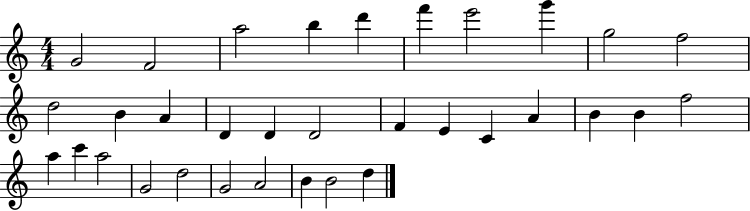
{
  \clef treble
  \numericTimeSignature
  \time 4/4
  \key c \major
  g'2 f'2 | a''2 b''4 d'''4 | f'''4 e'''2 g'''4 | g''2 f''2 | \break d''2 b'4 a'4 | d'4 d'4 d'2 | f'4 e'4 c'4 a'4 | b'4 b'4 f''2 | \break a''4 c'''4 a''2 | g'2 d''2 | g'2 a'2 | b'4 b'2 d''4 | \break \bar "|."
}